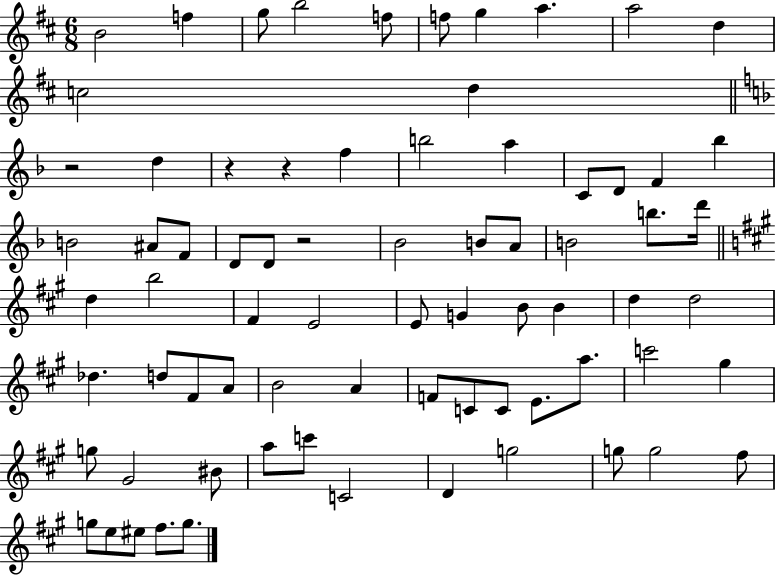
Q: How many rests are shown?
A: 4